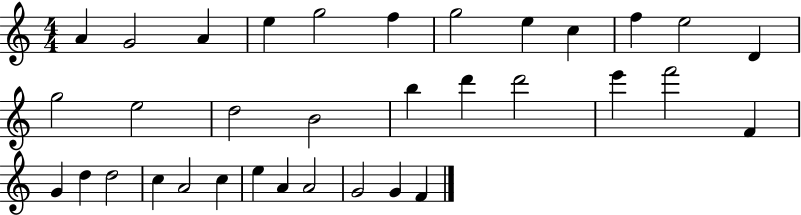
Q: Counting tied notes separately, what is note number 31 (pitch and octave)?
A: A4